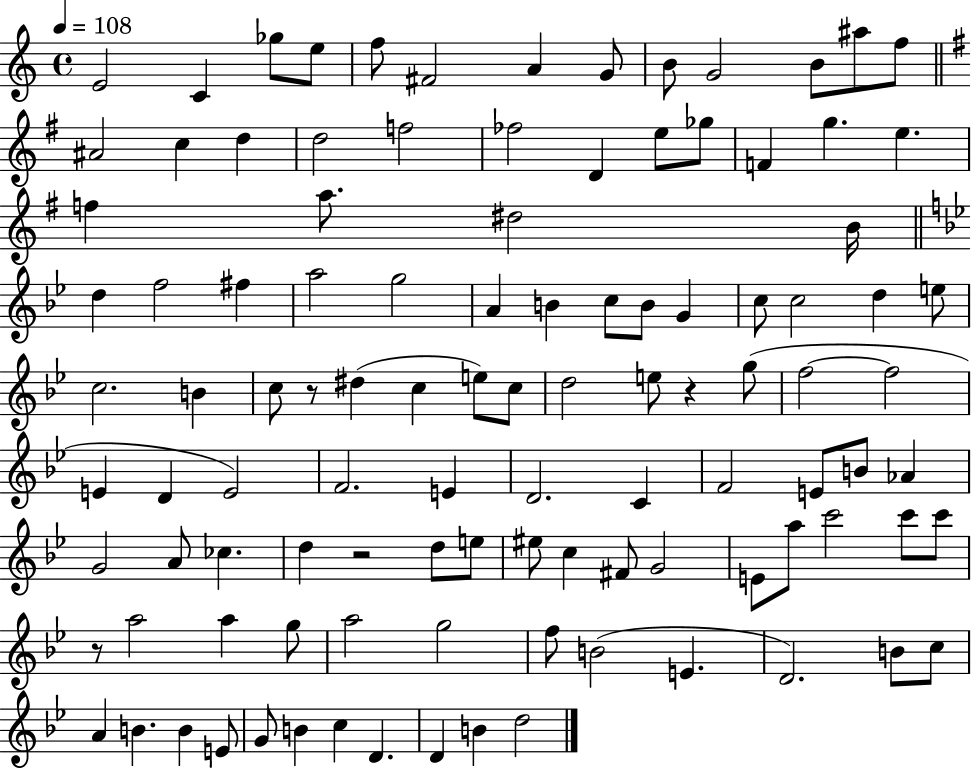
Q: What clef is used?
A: treble